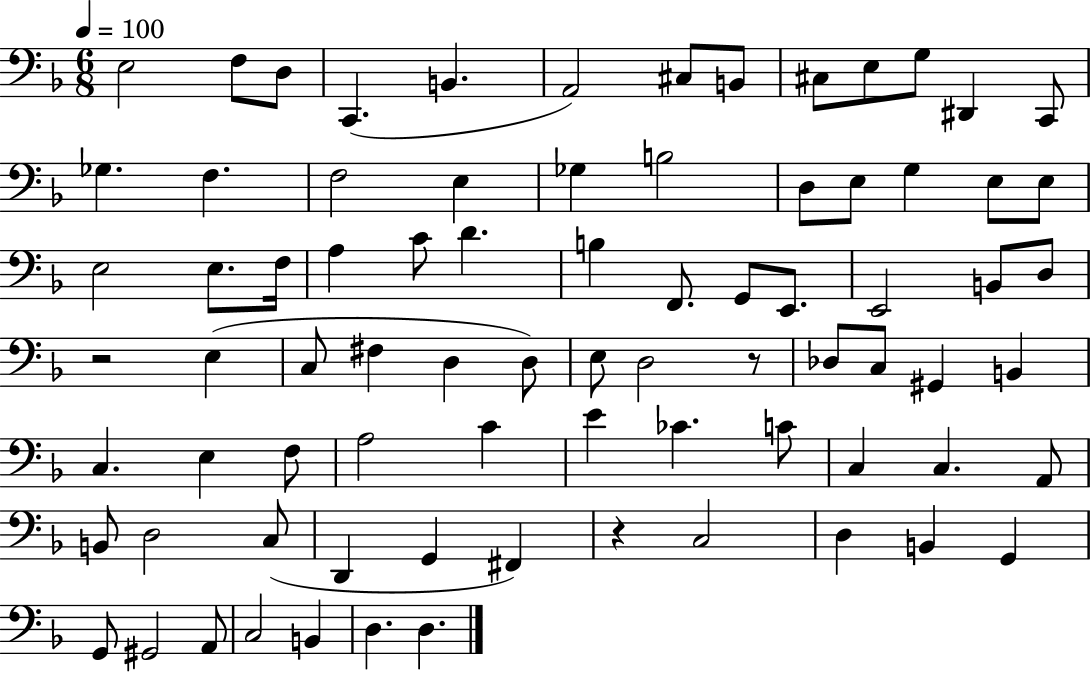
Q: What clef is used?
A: bass